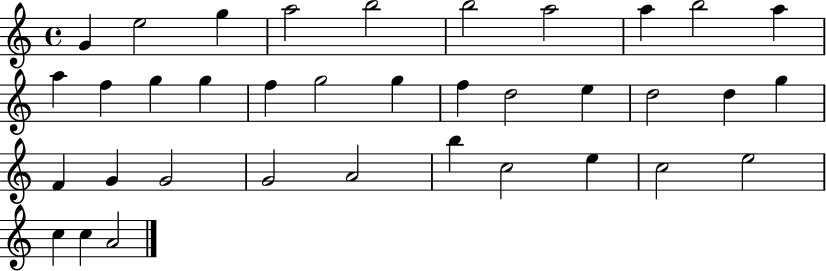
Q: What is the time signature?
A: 4/4